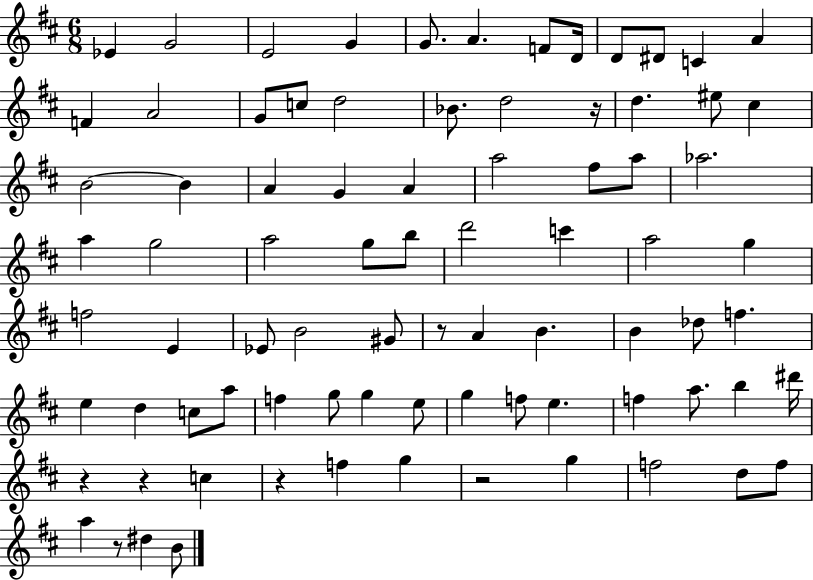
X:1
T:
M:6/8
L:1/8
K:D
_E2 G4 | E4 G2 | G3/2 A3 =F D/2 | D ^D =C2 A2 |
=F2 A4 | G =c d4 | _B3/2 d4 z/2 | d3 ^e c2 |
B4- B2 | A2 G2 A2 | a4 f a | _a6 |
a2 g4 | a4 g b | d'4 =c'2 | a4 g2 |
=f4 E2 | _E B4 ^G | z A2 B3 | B2 _d =f3 |
e2 d2 =c a | =f2 g g2 e | g2 =f e3 | =f2 a3/2 b2 ^d'/2 |
z2 z2 =c2 | z2 =f2 g2 | z4 g2 | =f4 d =f |
a2 z ^d2 B |]